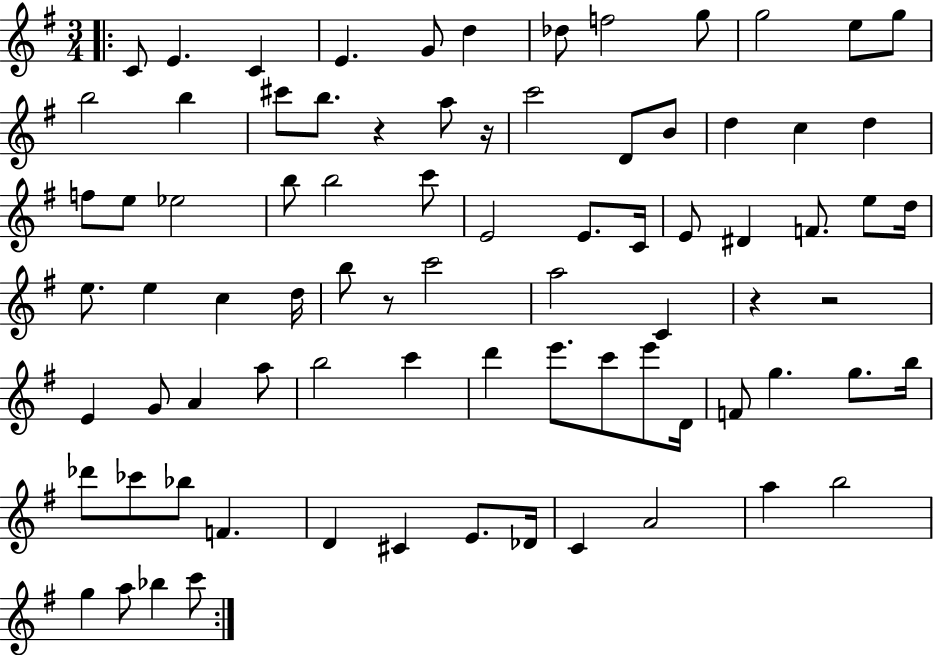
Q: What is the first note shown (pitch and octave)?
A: C4